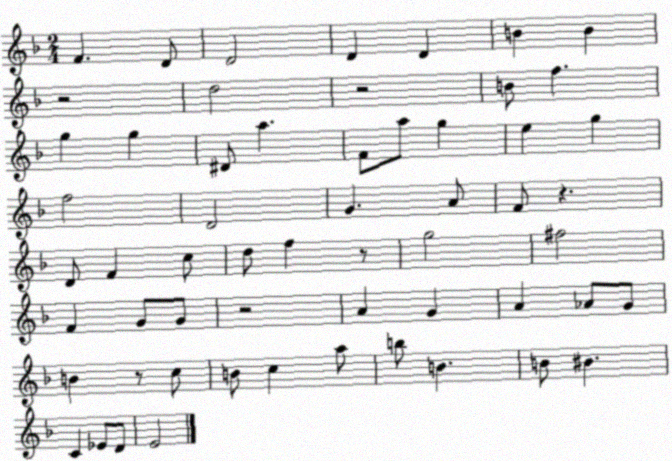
X:1
T:
M:2/4
L:1/8
K:F
F3 D | D4 | D2 D2 | =B2 =B2 |
z4 | d4 | z4 | =B f3 |
g2 g2 | ^D a3 | F a g2 | e2 g2 |
f4 | D4 | G3 A | F z3 |
D F2 c | d f2 z | g4 | ^f4 |
F2 G G | z4 | A2 G2 | A2 _A G |
=B2 z c | =B c2 a | =b =B3 | =B ^B3 |
C2 _E D | E4 |]